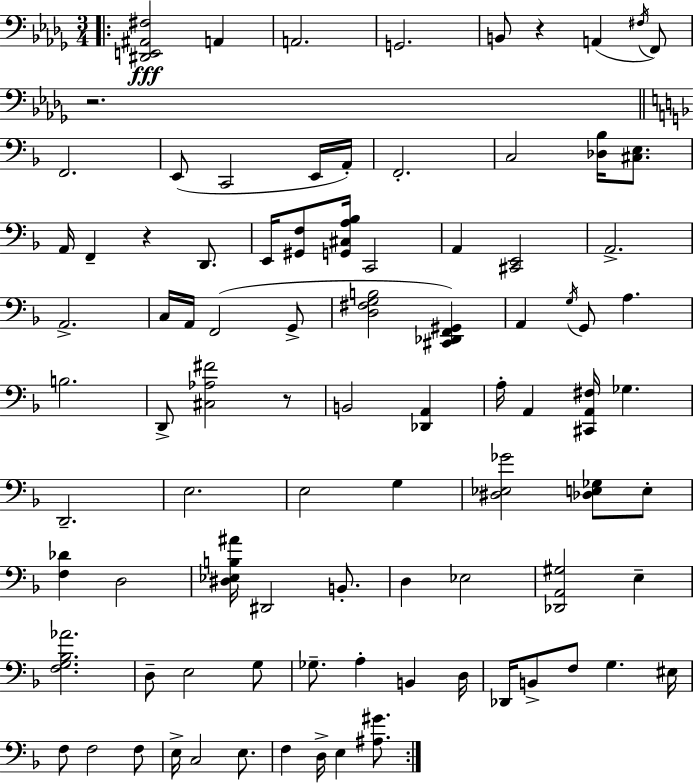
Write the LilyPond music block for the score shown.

{
  \clef bass
  \numericTimeSignature
  \time 3/4
  \key bes \minor
  \repeat volta 2 { \bar ".|:" <dis, e, ais, fis>2\fff a,4 | a,2. | g,2. | b,8 r4 a,4( \acciaccatura { fis16 } f,8) | \break r2. | \bar "||" \break \key f \major f,2. | e,8( c,2 e,16 a,16-.) | f,2.-. | c2 <des bes>16 <cis e>8. | \break a,16 f,4-- r4 d,8. | e,16 <gis, f>8 <g, cis a bes>16 c,2 | a,4 <cis, e,>2 | a,2.-> | \break a,2.-> | c16 a,16 f,2( g,8-> | <d fis g b>2 <cis, des, f, gis,>4) | a,4 \acciaccatura { g16 } g,8 a4. | \break b2. | d,8-> <cis aes fis'>2 r8 | b,2 <des, a,>4 | a16-. a,4 <cis, a, fis>16 ges4. | \break d,2.-- | e2. | e2 g4 | <dis ees ges'>2 <des e ges>8 e8-. | \break <f des'>4 d2 | <dis ees b ais'>16 dis,2 b,8.-. | d4 ees2 | <des, a, gis>2 e4-- | \break <f g bes aes'>2. | d8-- e2 g8 | ges8.-- a4-. b,4 d16 | des,16 b,8-> f8 g4. eis16 | \break f8 f2 f8 | e16-> c2 e8. | f4 d16-> e4 <ais gis'>8. | }
}